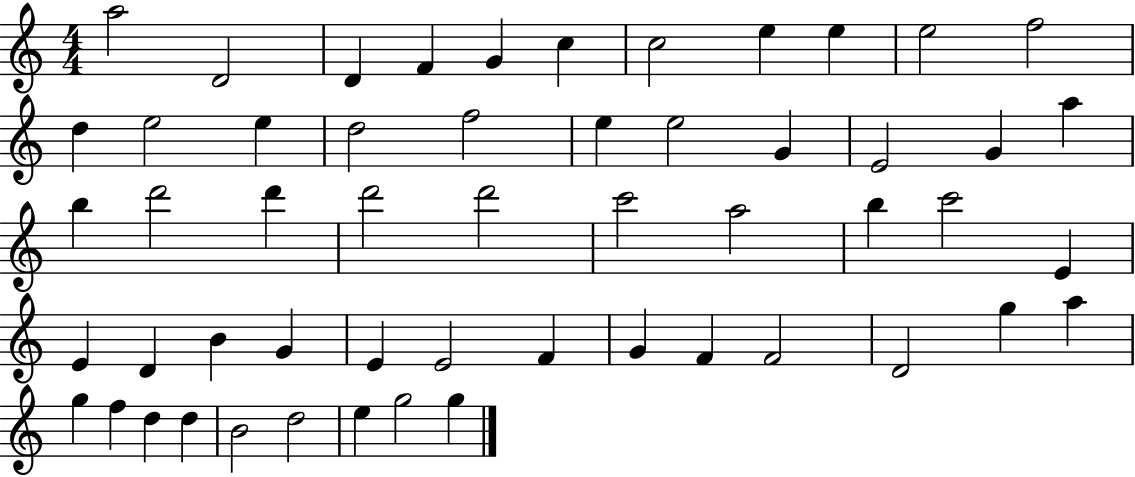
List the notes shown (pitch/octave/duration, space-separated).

A5/h D4/h D4/q F4/q G4/q C5/q C5/h E5/q E5/q E5/h F5/h D5/q E5/h E5/q D5/h F5/h E5/q E5/h G4/q E4/h G4/q A5/q B5/q D6/h D6/q D6/h D6/h C6/h A5/h B5/q C6/h E4/q E4/q D4/q B4/q G4/q E4/q E4/h F4/q G4/q F4/q F4/h D4/h G5/q A5/q G5/q F5/q D5/q D5/q B4/h D5/h E5/q G5/h G5/q